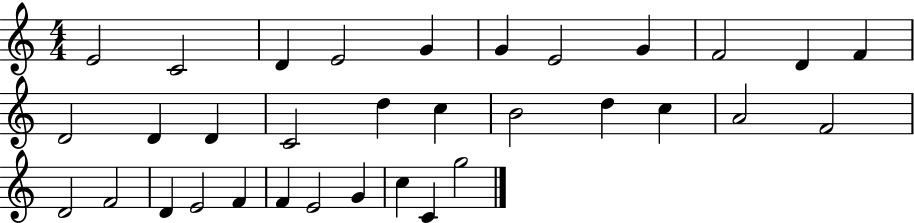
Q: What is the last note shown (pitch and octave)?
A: G5